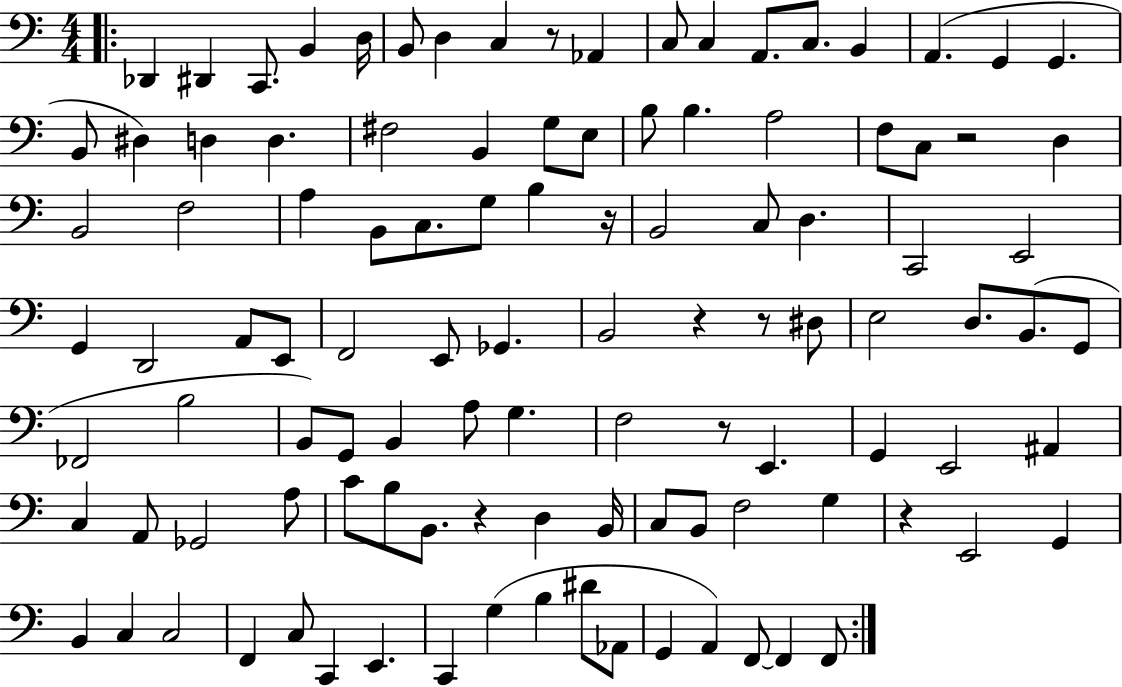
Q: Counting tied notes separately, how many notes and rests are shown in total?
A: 108